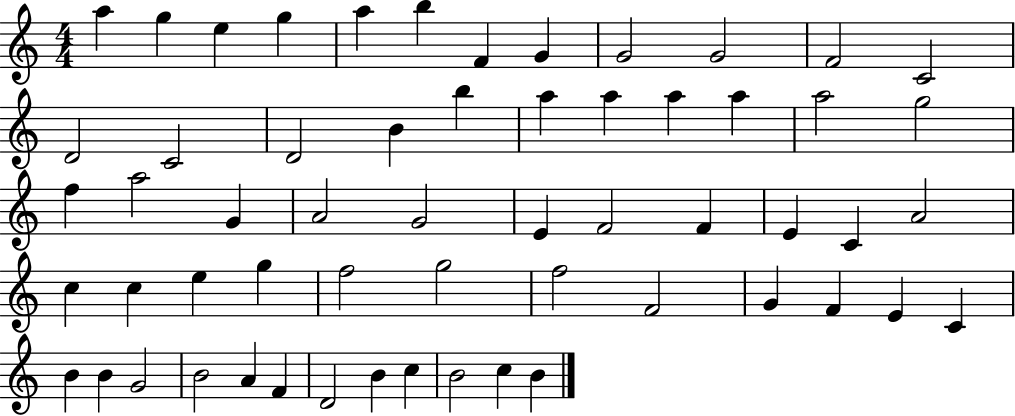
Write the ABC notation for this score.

X:1
T:
M:4/4
L:1/8
K:C
a2 g2 e2 g2 | a2 b2 F2 G2 | G4 G4 | F4 C4 |
D4 C4 | D4 B2 b2 | a2 a2 a2 a2 | a4 g4 |
f2 a4 G2 | A4 G4 | E2 F4 F2 | E2 C2 A4 |
c2 c2 e2 g2 | f4 g4 | f4 F4 | G2 F2 E2 C2 |
B2 B2 G4 | B4 A2 F2 | D4 B2 c2 | B4 c2 B2 |]